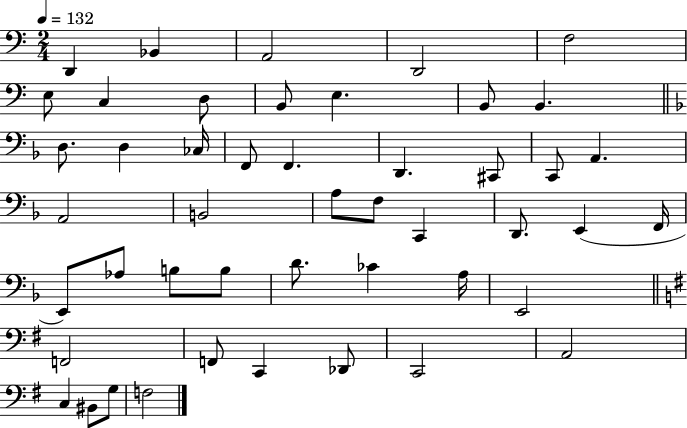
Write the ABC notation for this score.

X:1
T:
M:2/4
L:1/8
Q:1/4=132
K:C clef=bass
D,,2 _B,,2 | A,,4 | D,,4 | F,4 |
E, C,2 D, | B,, E,3 | B,, B,,3 ||
K:F clef=bass
D,3/2 D,2 _C,/2 | F,, F,,3 | D,,3 ^C,, | C,, A,,3 |
A,,4 | =B,,4 | A, F, C,,2 | D,,3/2 (E,,2 F,,/2 |
E,,) _A, =B, =B, | D3/2 _C2 A,/2 | E,,4 ||
K:G clef=bass
=F,,4 | =F,, C,,2 _D,, | C,,4 | A,,4 |
C,2 ^B,, G, | =F,4 |]